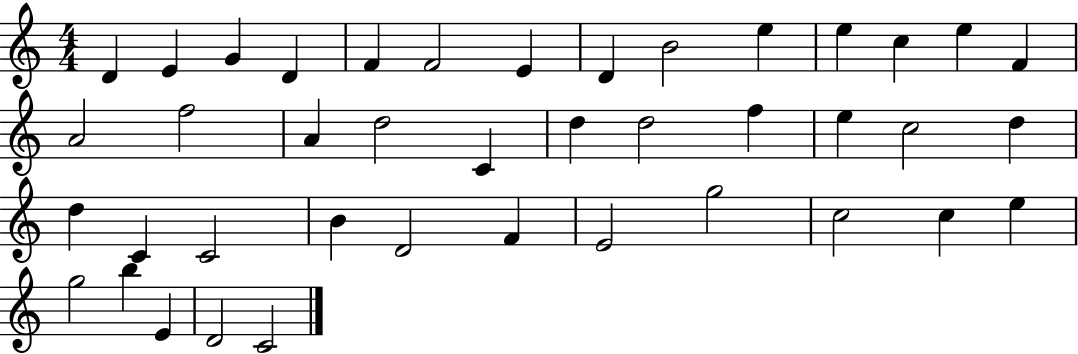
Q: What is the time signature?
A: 4/4